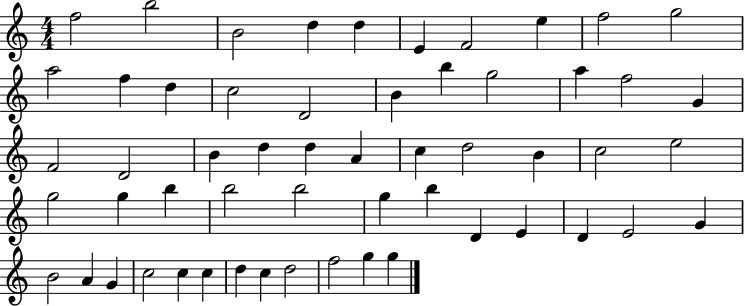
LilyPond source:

{
  \clef treble
  \numericTimeSignature
  \time 4/4
  \key c \major
  f''2 b''2 | b'2 d''4 d''4 | e'4 f'2 e''4 | f''2 g''2 | \break a''2 f''4 d''4 | c''2 d'2 | b'4 b''4 g''2 | a''4 f''2 g'4 | \break f'2 d'2 | b'4 d''4 d''4 a'4 | c''4 d''2 b'4 | c''2 e''2 | \break g''2 g''4 b''4 | b''2 b''2 | g''4 b''4 d'4 e'4 | d'4 e'2 g'4 | \break b'2 a'4 g'4 | c''2 c''4 c''4 | d''4 c''4 d''2 | f''2 g''4 g''4 | \break \bar "|."
}